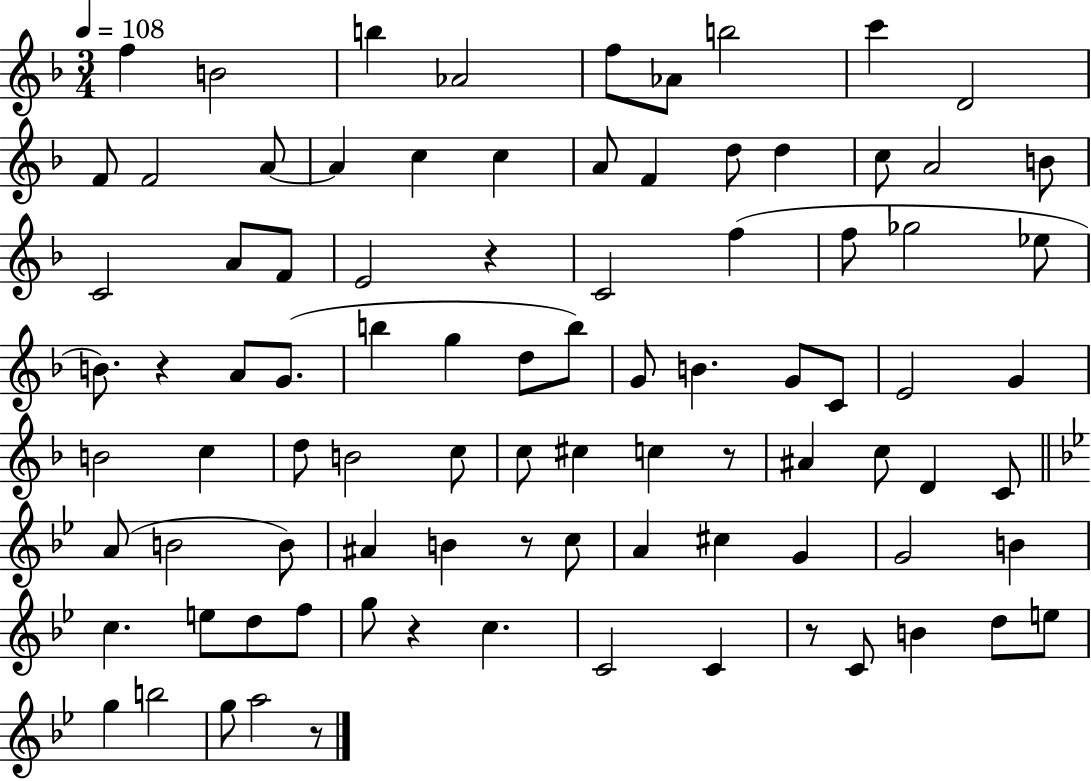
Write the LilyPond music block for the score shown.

{
  \clef treble
  \numericTimeSignature
  \time 3/4
  \key f \major
  \tempo 4 = 108
  f''4 b'2 | b''4 aes'2 | f''8 aes'8 b''2 | c'''4 d'2 | \break f'8 f'2 a'8~ | a'4 c''4 c''4 | a'8 f'4 d''8 d''4 | c''8 a'2 b'8 | \break c'2 a'8 f'8 | e'2 r4 | c'2 f''4( | f''8 ges''2 ees''8 | \break b'8.) r4 a'8 g'8.( | b''4 g''4 d''8 b''8) | g'8 b'4. g'8 c'8 | e'2 g'4 | \break b'2 c''4 | d''8 b'2 c''8 | c''8 cis''4 c''4 r8 | ais'4 c''8 d'4 c'8 | \break \bar "||" \break \key bes \major a'8( b'2 b'8) | ais'4 b'4 r8 c''8 | a'4 cis''4 g'4 | g'2 b'4 | \break c''4. e''8 d''8 f''8 | g''8 r4 c''4. | c'2 c'4 | r8 c'8 b'4 d''8 e''8 | \break g''4 b''2 | g''8 a''2 r8 | \bar "|."
}